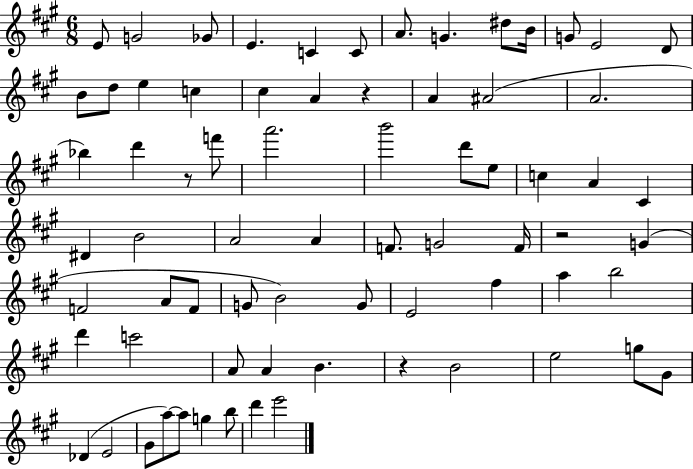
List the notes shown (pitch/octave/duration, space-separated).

E4/e G4/h Gb4/e E4/q. C4/q C4/e A4/e. G4/q. D#5/e B4/s G4/e E4/h D4/e B4/e D5/e E5/q C5/q C#5/q A4/q R/q A4/q A#4/h A4/h. Bb5/q D6/q R/e F6/e A6/h. B6/h D6/e E5/e C5/q A4/q C#4/q D#4/q B4/h A4/h A4/q F4/e. G4/h F4/s R/h G4/q F4/h A4/e F4/e G4/e B4/h G4/e E4/h F#5/q A5/q B5/h D6/q C6/h A4/e A4/q B4/q. R/q B4/h E5/h G5/e G#4/e Db4/q E4/h G#4/e A5/e A5/e G5/q B5/e D6/q E6/h